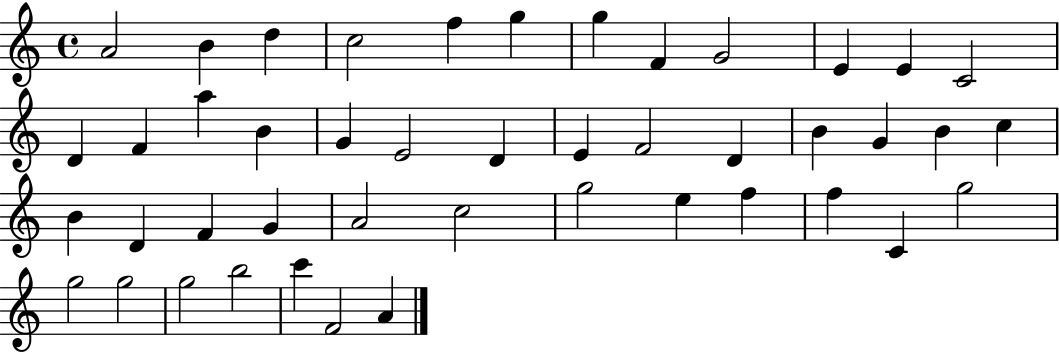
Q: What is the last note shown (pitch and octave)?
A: A4